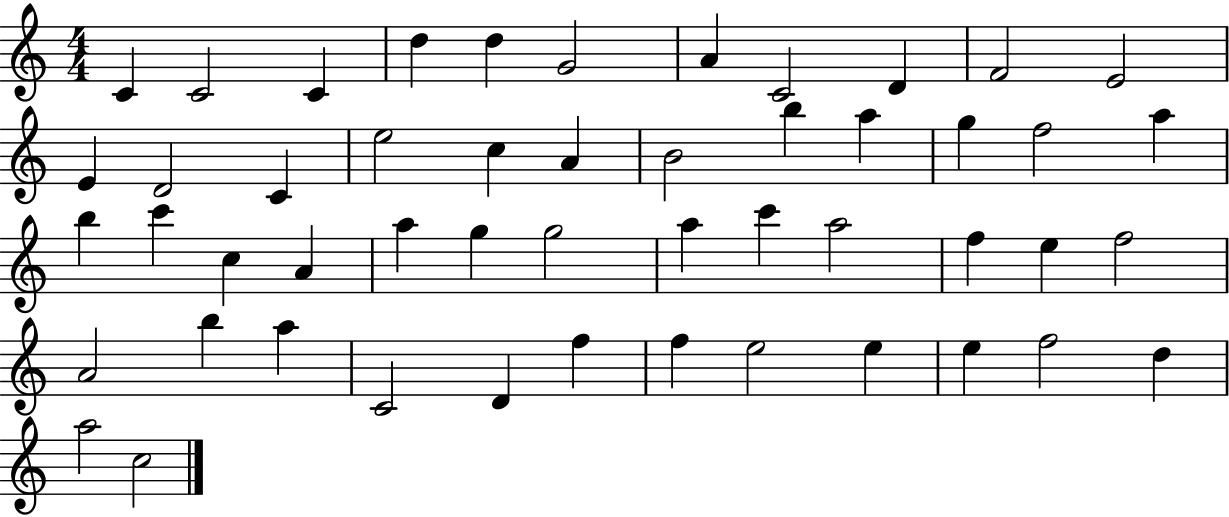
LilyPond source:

{
  \clef treble
  \numericTimeSignature
  \time 4/4
  \key c \major
  c'4 c'2 c'4 | d''4 d''4 g'2 | a'4 c'2 d'4 | f'2 e'2 | \break e'4 d'2 c'4 | e''2 c''4 a'4 | b'2 b''4 a''4 | g''4 f''2 a''4 | \break b''4 c'''4 c''4 a'4 | a''4 g''4 g''2 | a''4 c'''4 a''2 | f''4 e''4 f''2 | \break a'2 b''4 a''4 | c'2 d'4 f''4 | f''4 e''2 e''4 | e''4 f''2 d''4 | \break a''2 c''2 | \bar "|."
}